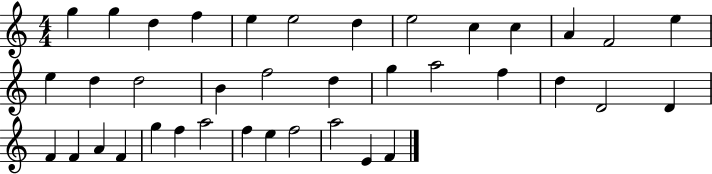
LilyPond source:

{
  \clef treble
  \numericTimeSignature
  \time 4/4
  \key c \major
  g''4 g''4 d''4 f''4 | e''4 e''2 d''4 | e''2 c''4 c''4 | a'4 f'2 e''4 | \break e''4 d''4 d''2 | b'4 f''2 d''4 | g''4 a''2 f''4 | d''4 d'2 d'4 | \break f'4 f'4 a'4 f'4 | g''4 f''4 a''2 | f''4 e''4 f''2 | a''2 e'4 f'4 | \break \bar "|."
}